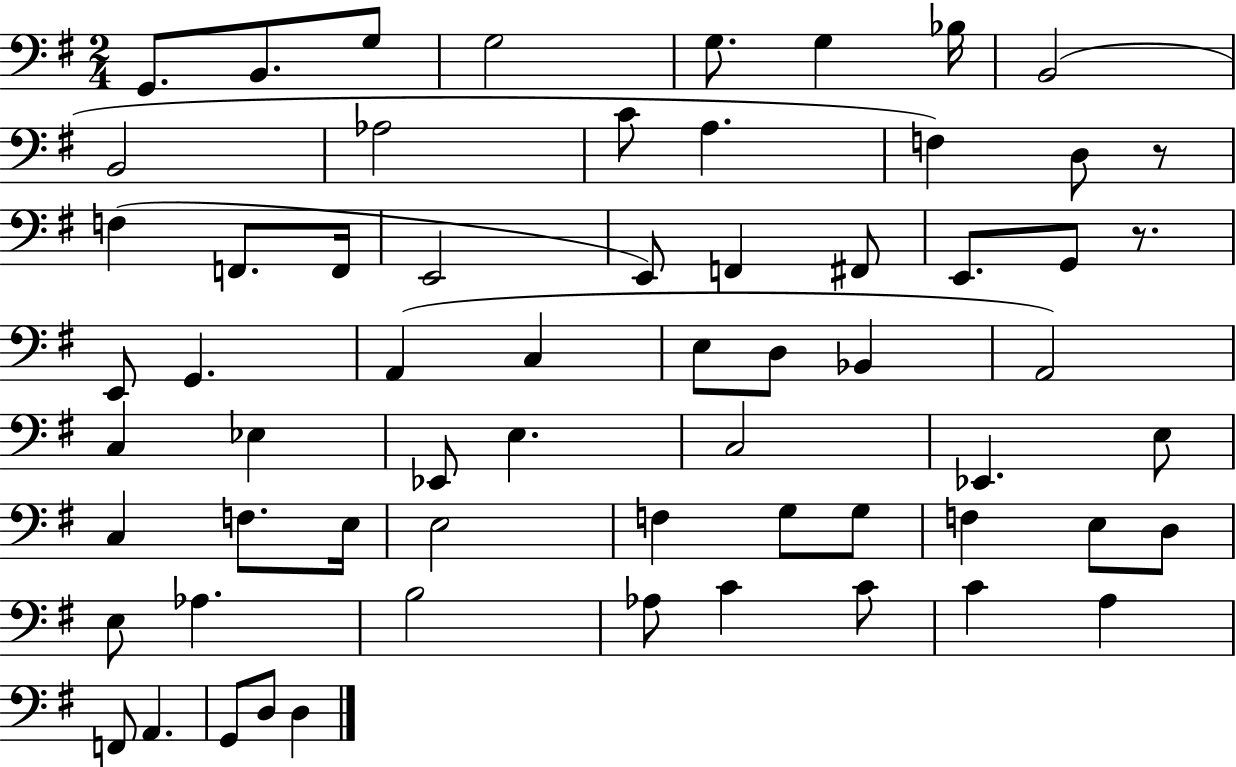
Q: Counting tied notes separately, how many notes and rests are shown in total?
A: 63